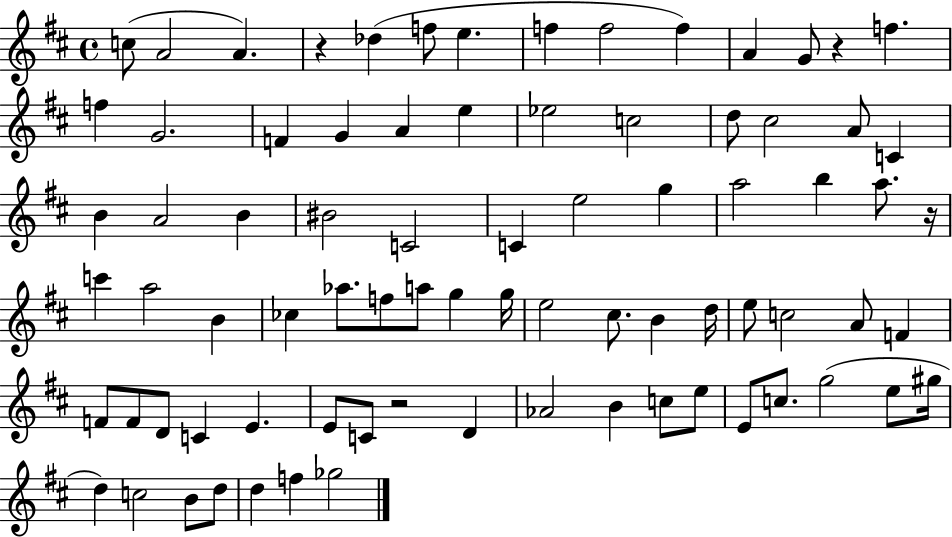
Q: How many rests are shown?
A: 4